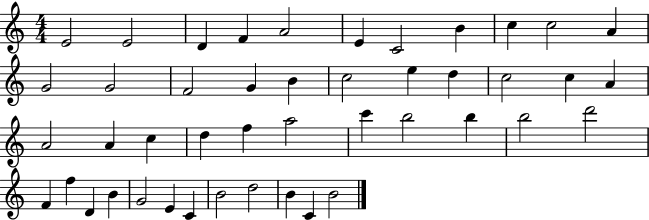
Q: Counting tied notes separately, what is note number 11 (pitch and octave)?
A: A4